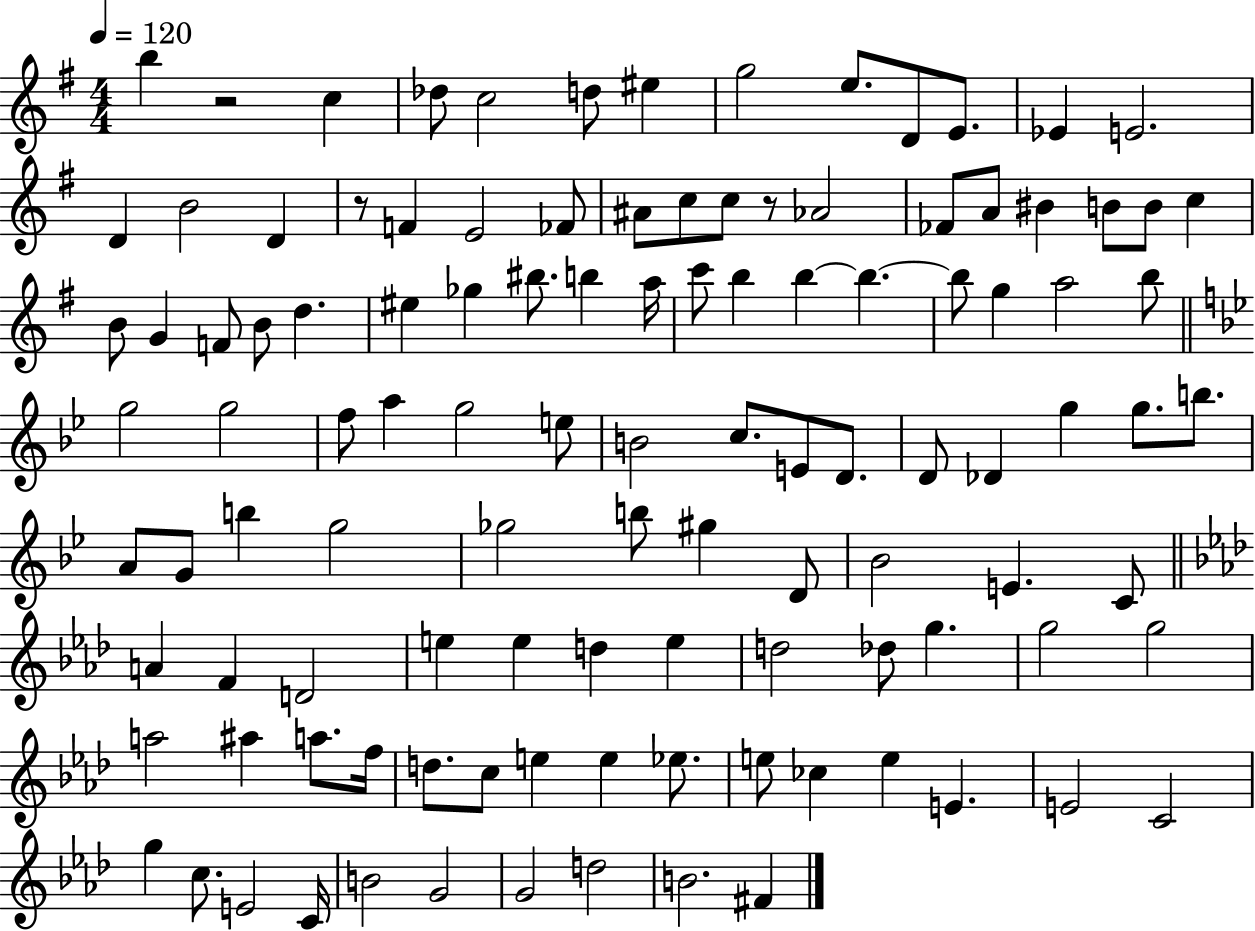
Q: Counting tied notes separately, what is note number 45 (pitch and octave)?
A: A5